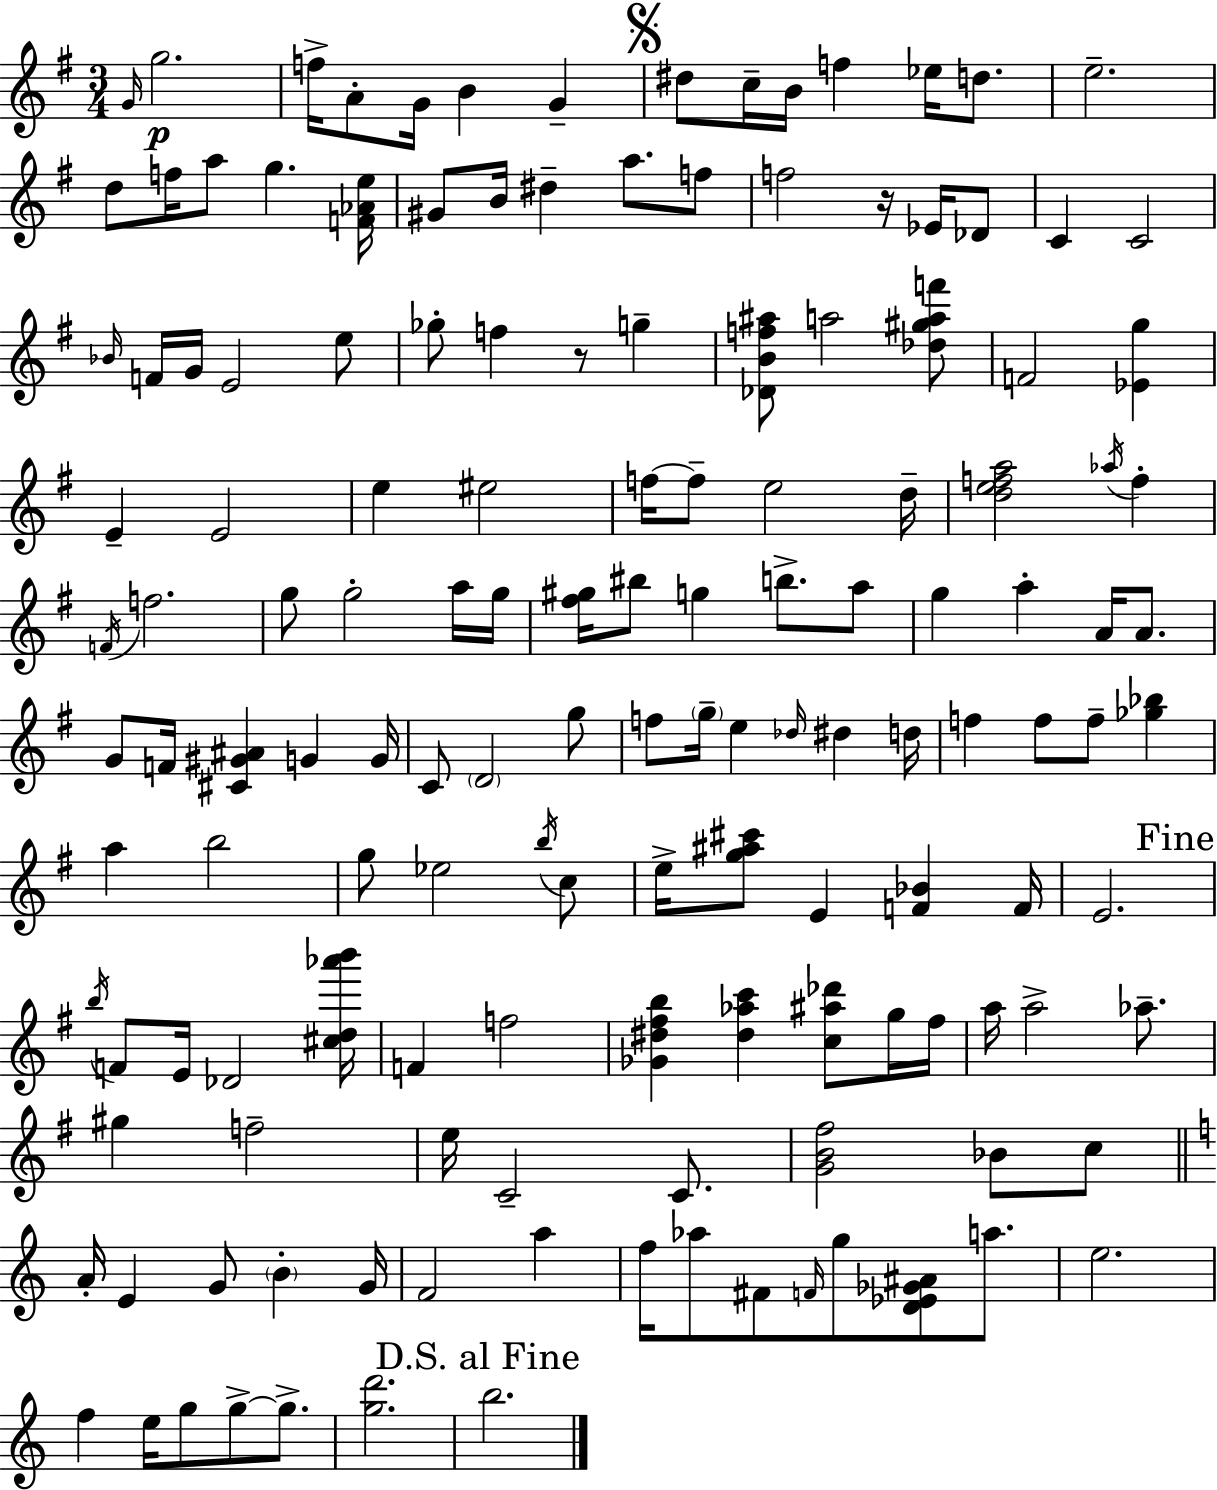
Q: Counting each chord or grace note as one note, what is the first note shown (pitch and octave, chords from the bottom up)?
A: G4